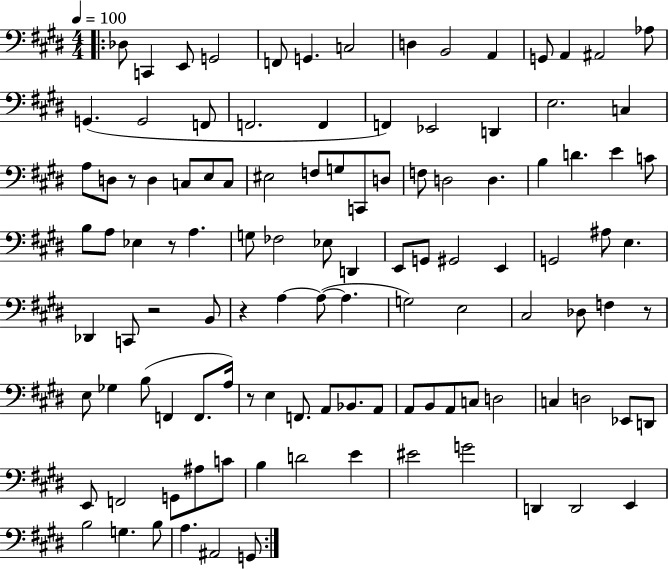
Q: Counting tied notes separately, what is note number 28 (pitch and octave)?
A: C3